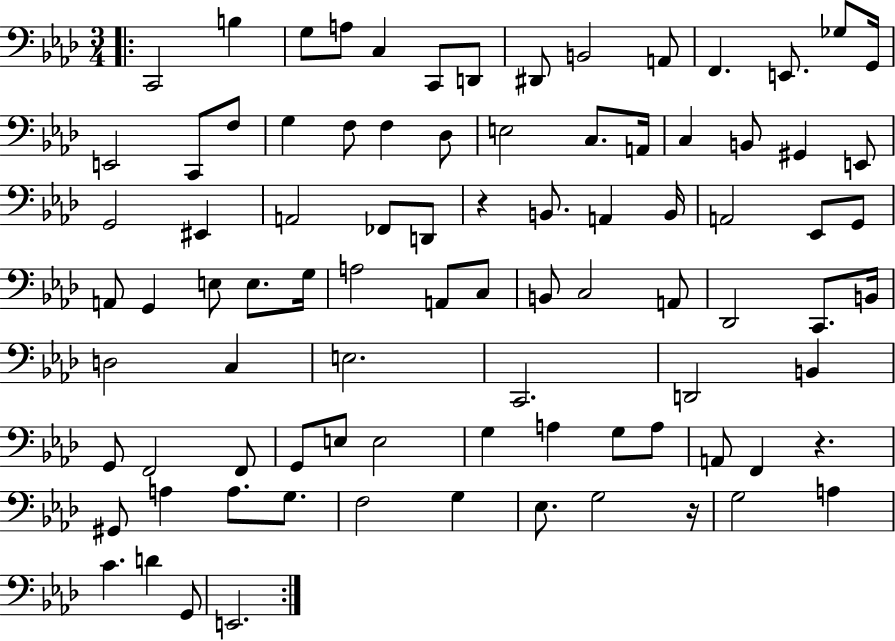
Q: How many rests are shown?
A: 3